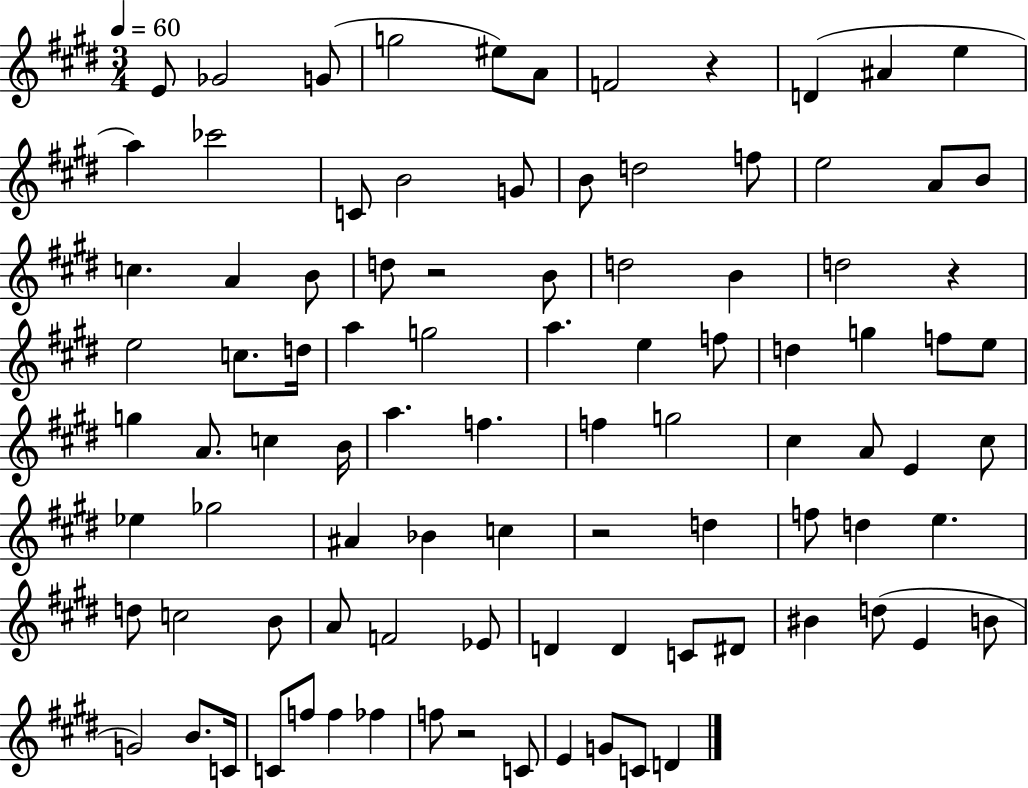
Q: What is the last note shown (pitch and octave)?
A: D4